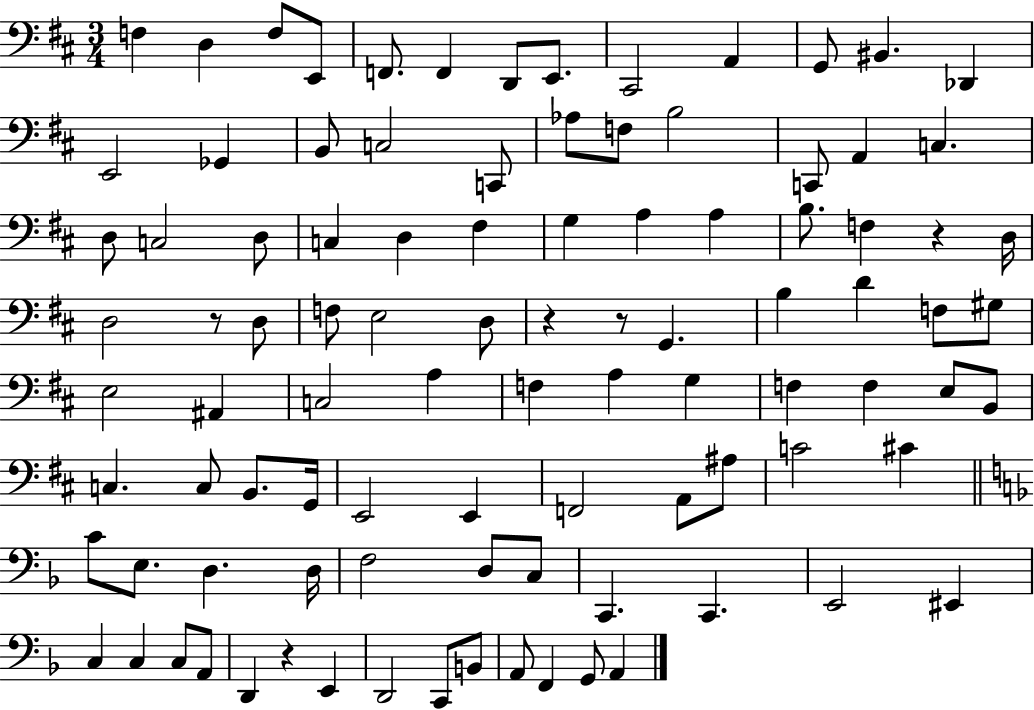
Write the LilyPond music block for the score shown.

{
  \clef bass
  \numericTimeSignature
  \time 3/4
  \key d \major
  f4 d4 f8 e,8 | f,8. f,4 d,8 e,8. | cis,2 a,4 | g,8 bis,4. des,4 | \break e,2 ges,4 | b,8 c2 c,8 | aes8 f8 b2 | c,8 a,4 c4. | \break d8 c2 d8 | c4 d4 fis4 | g4 a4 a4 | b8. f4 r4 d16 | \break d2 r8 d8 | f8 e2 d8 | r4 r8 g,4. | b4 d'4 f8 gis8 | \break e2 ais,4 | c2 a4 | f4 a4 g4 | f4 f4 e8 b,8 | \break c4. c8 b,8. g,16 | e,2 e,4 | f,2 a,8 ais8 | c'2 cis'4 | \break \bar "||" \break \key d \minor c'8 e8. d4. d16 | f2 d8 c8 | c,4. c,4. | e,2 eis,4 | \break c4 c4 c8 a,8 | d,4 r4 e,4 | d,2 c,8 b,8 | a,8 f,4 g,8 a,4 | \break \bar "|."
}